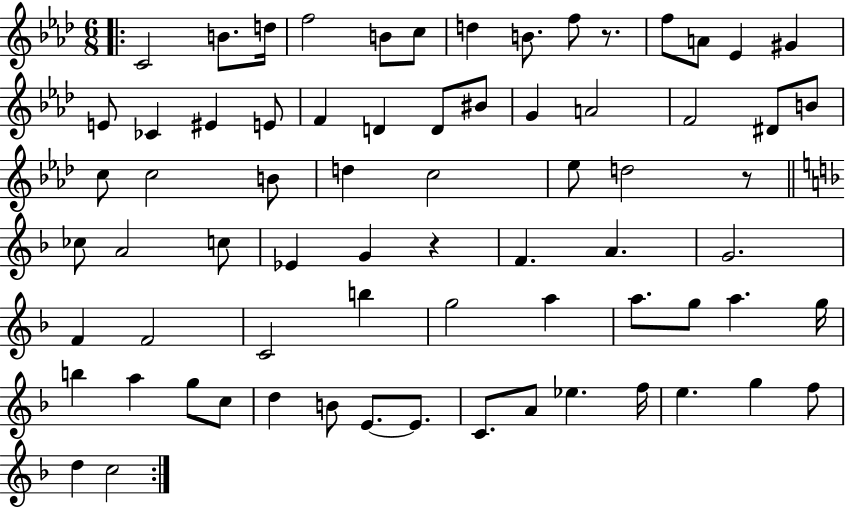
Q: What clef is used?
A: treble